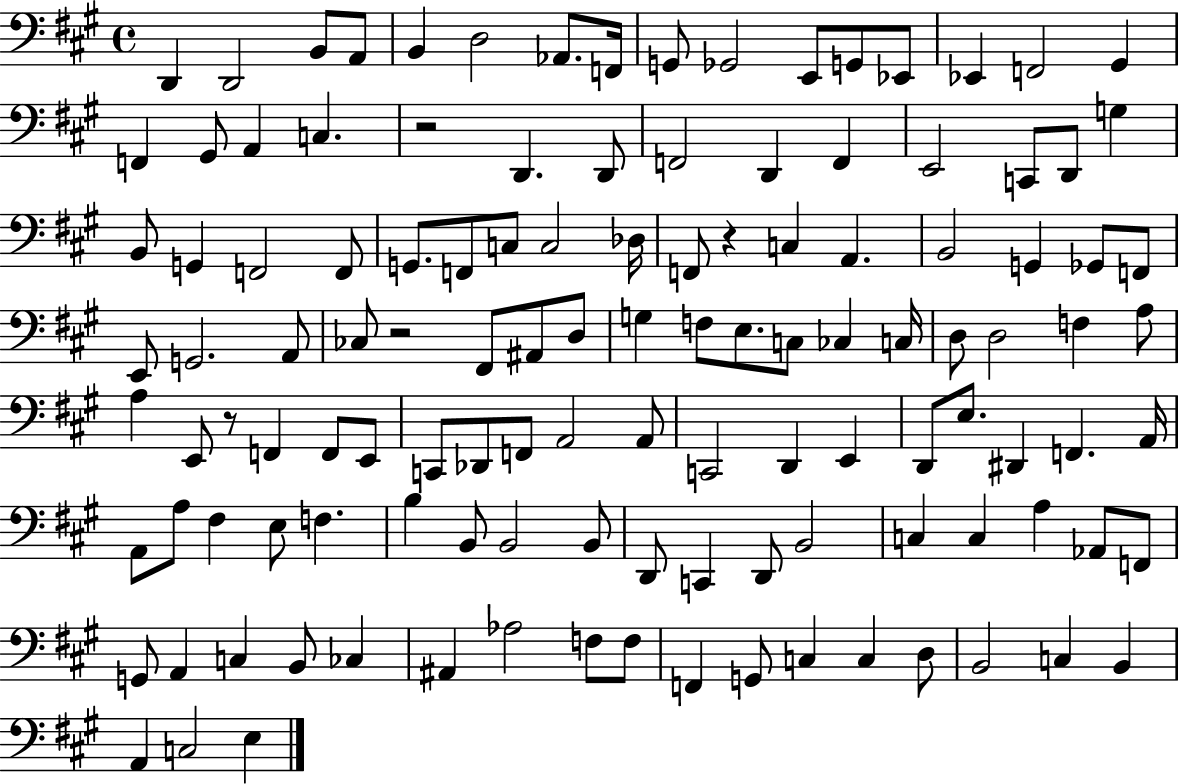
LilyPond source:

{
  \clef bass
  \time 4/4
  \defaultTimeSignature
  \key a \major
  d,4 d,2 b,8 a,8 | b,4 d2 aes,8. f,16 | g,8 ges,2 e,8 g,8 ees,8 | ees,4 f,2 gis,4 | \break f,4 gis,8 a,4 c4. | r2 d,4. d,8 | f,2 d,4 f,4 | e,2 c,8 d,8 g4 | \break b,8 g,4 f,2 f,8 | g,8. f,8 c8 c2 des16 | f,8 r4 c4 a,4. | b,2 g,4 ges,8 f,8 | \break e,8 g,2. a,8 | ces8 r2 fis,8 ais,8 d8 | g4 f8 e8. c8 ces4 c16 | d8 d2 f4 a8 | \break a4 e,8 r8 f,4 f,8 e,8 | c,8 des,8 f,8 a,2 a,8 | c,2 d,4 e,4 | d,8 e8. dis,4 f,4. a,16 | \break a,8 a8 fis4 e8 f4. | b4 b,8 b,2 b,8 | d,8 c,4 d,8 b,2 | c4 c4 a4 aes,8 f,8 | \break g,8 a,4 c4 b,8 ces4 | ais,4 aes2 f8 f8 | f,4 g,8 c4 c4 d8 | b,2 c4 b,4 | \break a,4 c2 e4 | \bar "|."
}